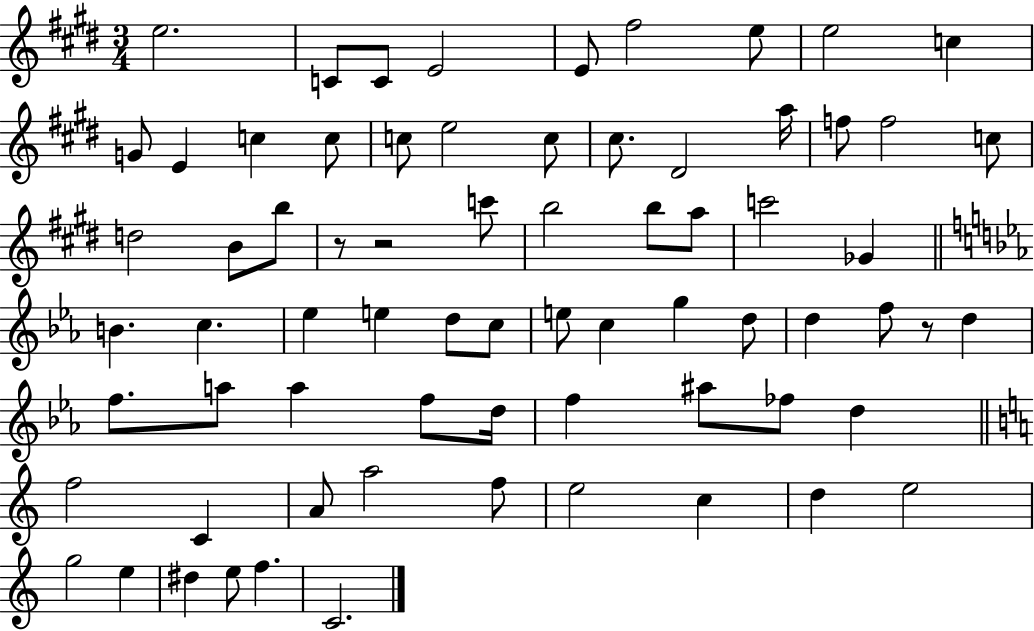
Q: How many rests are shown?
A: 3